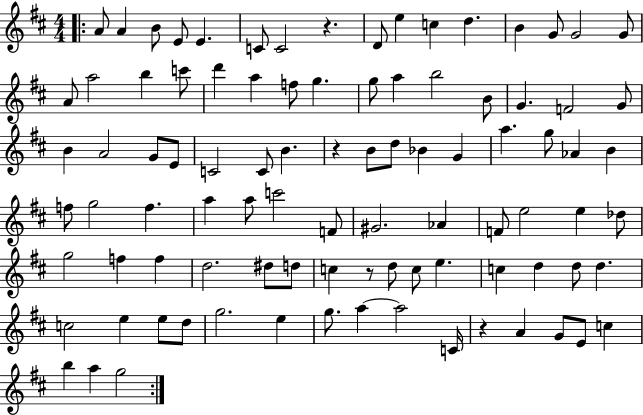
{
  \clef treble
  \numericTimeSignature
  \time 4/4
  \key d \major
  \repeat volta 2 { \bar ".|:" a'8 a'4 b'8 e'8 e'4. | c'8 c'2 r4. | d'8 e''4 c''4 d''4. | b'4 g'8 g'2 g'8 | \break a'8 a''2 b''4 c'''8 | d'''4 a''4 f''8 g''4. | g''8 a''4 b''2 b'8 | g'4. f'2 g'8 | \break b'4 a'2 g'8 e'8 | c'2 c'8 b'4. | r4 b'8 d''8 bes'4 g'4 | a''4. g''8 aes'4 b'4 | \break f''8 g''2 f''4. | a''4 a''8 c'''2 f'8 | gis'2. aes'4 | f'8 e''2 e''4 des''8 | \break g''2 f''4 f''4 | d''2. dis''8 d''8 | c''4 r8 d''8 c''8 e''4. | c''4 d''4 d''8 d''4. | \break c''2 e''4 e''8 d''8 | g''2. e''4 | g''8. a''4~ a''2 c'16 | r4 a'4 g'8 e'8 c''4 | \break b''4 a''4 g''2 | }
}